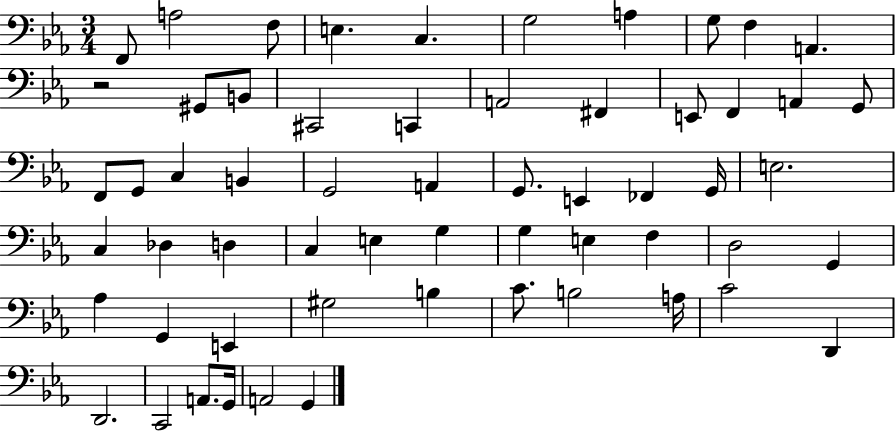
F2/e A3/h F3/e E3/q. C3/q. G3/h A3/q G3/e F3/q A2/q. R/h G#2/e B2/e C#2/h C2/q A2/h F#2/q E2/e F2/q A2/q G2/e F2/e G2/e C3/q B2/q G2/h A2/q G2/e. E2/q Fb2/q G2/s E3/h. C3/q Db3/q D3/q C3/q E3/q G3/q G3/q E3/q F3/q D3/h G2/q Ab3/q G2/q E2/q G#3/h B3/q C4/e. B3/h A3/s C4/h D2/q D2/h. C2/h A2/e. G2/s A2/h G2/q